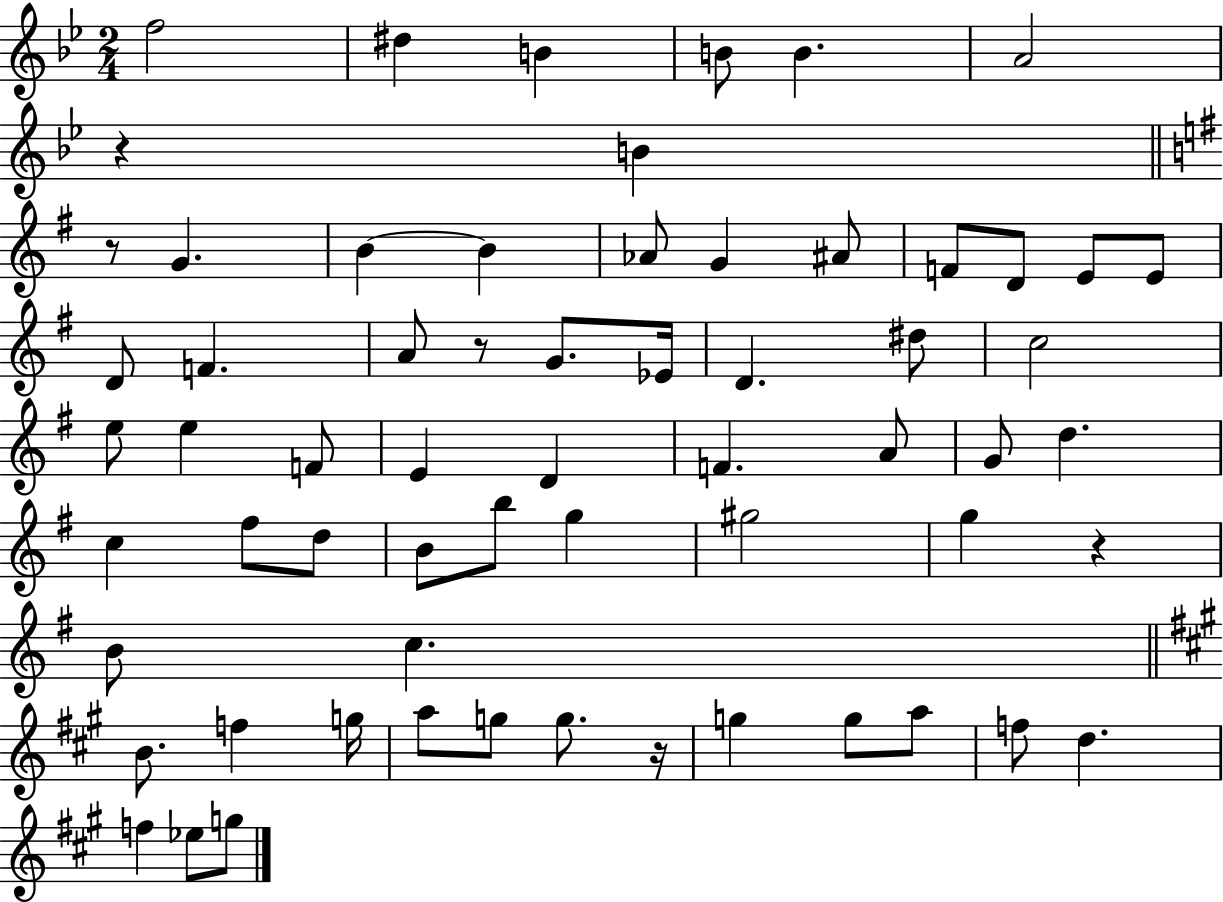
{
  \clef treble
  \numericTimeSignature
  \time 2/4
  \key bes \major
  f''2 | dis''4 b'4 | b'8 b'4. | a'2 | \break r4 b'4 | \bar "||" \break \key g \major r8 g'4. | b'4~ b'4 | aes'8 g'4 ais'8 | f'8 d'8 e'8 e'8 | \break d'8 f'4. | a'8 r8 g'8. ees'16 | d'4. dis''8 | c''2 | \break e''8 e''4 f'8 | e'4 d'4 | f'4. a'8 | g'8 d''4. | \break c''4 fis''8 d''8 | b'8 b''8 g''4 | gis''2 | g''4 r4 | \break b'8 c''4. | \bar "||" \break \key a \major b'8. f''4 g''16 | a''8 g''8 g''8. r16 | g''4 g''8 a''8 | f''8 d''4. | \break f''4 ees''8 g''8 | \bar "|."
}